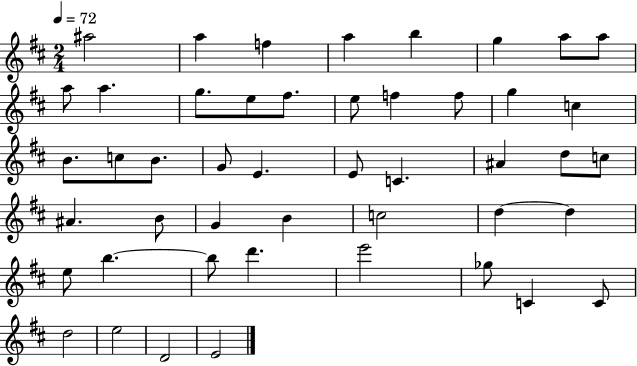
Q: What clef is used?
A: treble